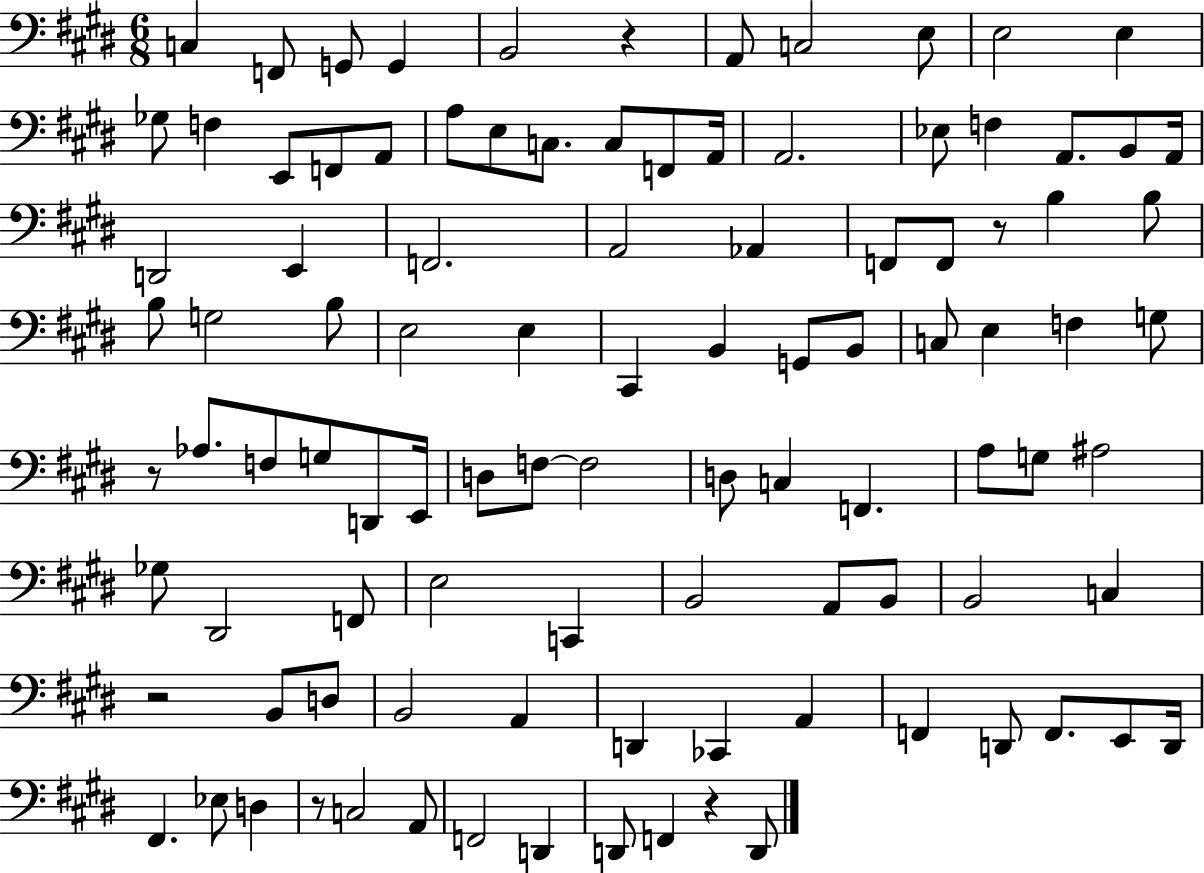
{
  \clef bass
  \numericTimeSignature
  \time 6/8
  \key e \major
  c4 f,8 g,8 g,4 | b,2 r4 | a,8 c2 e8 | e2 e4 | \break ges8 f4 e,8 f,8 a,8 | a8 e8 c8. c8 f,8 a,16 | a,2. | ees8 f4 a,8. b,8 a,16 | \break d,2 e,4 | f,2. | a,2 aes,4 | f,8 f,8 r8 b4 b8 | \break b8 g2 b8 | e2 e4 | cis,4 b,4 g,8 b,8 | c8 e4 f4 g8 | \break r8 aes8. f8 g8 d,8 e,16 | d8 f8~ f2 | d8 c4 f,4. | a8 g8 ais2 | \break ges8 dis,2 f,8 | e2 c,4 | b,2 a,8 b,8 | b,2 c4 | \break r2 b,8 d8 | b,2 a,4 | d,4 ces,4 a,4 | f,4 d,8 f,8. e,8 d,16 | \break fis,4. ees8 d4 | r8 c2 a,8 | f,2 d,4 | d,8 f,4 r4 d,8 | \break \bar "|."
}